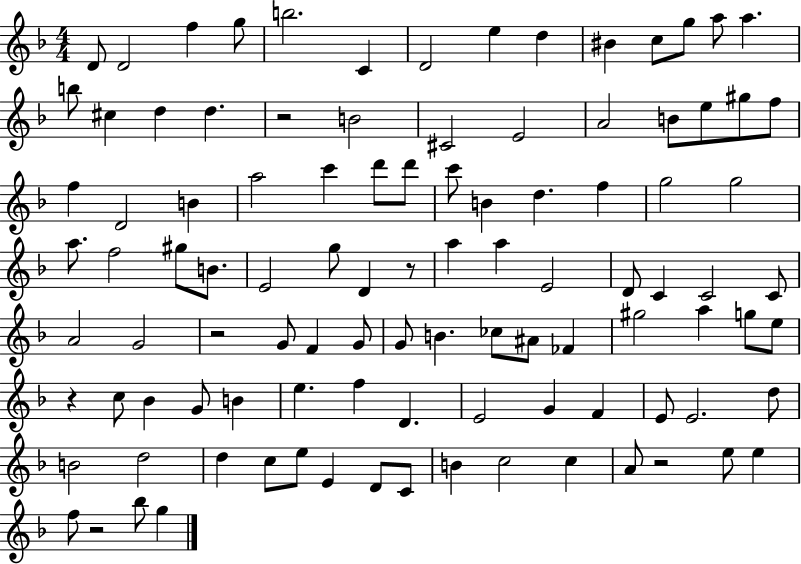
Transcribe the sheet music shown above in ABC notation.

X:1
T:
M:4/4
L:1/8
K:F
D D4 f2 g | =b6 C2 | D4 e2 d2 | ^B2 c g a a3 |
=b ^c2 d2 d3 | z4 =B4 | ^C4 E4 | A4 =B e ^g f |
f2 D4 =B2 | a4 c'2 d' d' | c' =B2 d3 f2 | g4 g4 |
a3/2 f4 ^g =B3/2 | E4 g D2 z | a2 a2 E4 | D C2 C4 C |
A4 G4 | z4 G F2 G | G =B3 _c ^A _F2 | ^g4 a2 =g e |
z2 c B2 G =B2 | e3 f2 D3 | E4 G2 F2 | E E6 d |
=B4 d4 | d2 c e E2 D C | =B2 c4 c2 | A z4 e e2 |
f z4 b g2 |]